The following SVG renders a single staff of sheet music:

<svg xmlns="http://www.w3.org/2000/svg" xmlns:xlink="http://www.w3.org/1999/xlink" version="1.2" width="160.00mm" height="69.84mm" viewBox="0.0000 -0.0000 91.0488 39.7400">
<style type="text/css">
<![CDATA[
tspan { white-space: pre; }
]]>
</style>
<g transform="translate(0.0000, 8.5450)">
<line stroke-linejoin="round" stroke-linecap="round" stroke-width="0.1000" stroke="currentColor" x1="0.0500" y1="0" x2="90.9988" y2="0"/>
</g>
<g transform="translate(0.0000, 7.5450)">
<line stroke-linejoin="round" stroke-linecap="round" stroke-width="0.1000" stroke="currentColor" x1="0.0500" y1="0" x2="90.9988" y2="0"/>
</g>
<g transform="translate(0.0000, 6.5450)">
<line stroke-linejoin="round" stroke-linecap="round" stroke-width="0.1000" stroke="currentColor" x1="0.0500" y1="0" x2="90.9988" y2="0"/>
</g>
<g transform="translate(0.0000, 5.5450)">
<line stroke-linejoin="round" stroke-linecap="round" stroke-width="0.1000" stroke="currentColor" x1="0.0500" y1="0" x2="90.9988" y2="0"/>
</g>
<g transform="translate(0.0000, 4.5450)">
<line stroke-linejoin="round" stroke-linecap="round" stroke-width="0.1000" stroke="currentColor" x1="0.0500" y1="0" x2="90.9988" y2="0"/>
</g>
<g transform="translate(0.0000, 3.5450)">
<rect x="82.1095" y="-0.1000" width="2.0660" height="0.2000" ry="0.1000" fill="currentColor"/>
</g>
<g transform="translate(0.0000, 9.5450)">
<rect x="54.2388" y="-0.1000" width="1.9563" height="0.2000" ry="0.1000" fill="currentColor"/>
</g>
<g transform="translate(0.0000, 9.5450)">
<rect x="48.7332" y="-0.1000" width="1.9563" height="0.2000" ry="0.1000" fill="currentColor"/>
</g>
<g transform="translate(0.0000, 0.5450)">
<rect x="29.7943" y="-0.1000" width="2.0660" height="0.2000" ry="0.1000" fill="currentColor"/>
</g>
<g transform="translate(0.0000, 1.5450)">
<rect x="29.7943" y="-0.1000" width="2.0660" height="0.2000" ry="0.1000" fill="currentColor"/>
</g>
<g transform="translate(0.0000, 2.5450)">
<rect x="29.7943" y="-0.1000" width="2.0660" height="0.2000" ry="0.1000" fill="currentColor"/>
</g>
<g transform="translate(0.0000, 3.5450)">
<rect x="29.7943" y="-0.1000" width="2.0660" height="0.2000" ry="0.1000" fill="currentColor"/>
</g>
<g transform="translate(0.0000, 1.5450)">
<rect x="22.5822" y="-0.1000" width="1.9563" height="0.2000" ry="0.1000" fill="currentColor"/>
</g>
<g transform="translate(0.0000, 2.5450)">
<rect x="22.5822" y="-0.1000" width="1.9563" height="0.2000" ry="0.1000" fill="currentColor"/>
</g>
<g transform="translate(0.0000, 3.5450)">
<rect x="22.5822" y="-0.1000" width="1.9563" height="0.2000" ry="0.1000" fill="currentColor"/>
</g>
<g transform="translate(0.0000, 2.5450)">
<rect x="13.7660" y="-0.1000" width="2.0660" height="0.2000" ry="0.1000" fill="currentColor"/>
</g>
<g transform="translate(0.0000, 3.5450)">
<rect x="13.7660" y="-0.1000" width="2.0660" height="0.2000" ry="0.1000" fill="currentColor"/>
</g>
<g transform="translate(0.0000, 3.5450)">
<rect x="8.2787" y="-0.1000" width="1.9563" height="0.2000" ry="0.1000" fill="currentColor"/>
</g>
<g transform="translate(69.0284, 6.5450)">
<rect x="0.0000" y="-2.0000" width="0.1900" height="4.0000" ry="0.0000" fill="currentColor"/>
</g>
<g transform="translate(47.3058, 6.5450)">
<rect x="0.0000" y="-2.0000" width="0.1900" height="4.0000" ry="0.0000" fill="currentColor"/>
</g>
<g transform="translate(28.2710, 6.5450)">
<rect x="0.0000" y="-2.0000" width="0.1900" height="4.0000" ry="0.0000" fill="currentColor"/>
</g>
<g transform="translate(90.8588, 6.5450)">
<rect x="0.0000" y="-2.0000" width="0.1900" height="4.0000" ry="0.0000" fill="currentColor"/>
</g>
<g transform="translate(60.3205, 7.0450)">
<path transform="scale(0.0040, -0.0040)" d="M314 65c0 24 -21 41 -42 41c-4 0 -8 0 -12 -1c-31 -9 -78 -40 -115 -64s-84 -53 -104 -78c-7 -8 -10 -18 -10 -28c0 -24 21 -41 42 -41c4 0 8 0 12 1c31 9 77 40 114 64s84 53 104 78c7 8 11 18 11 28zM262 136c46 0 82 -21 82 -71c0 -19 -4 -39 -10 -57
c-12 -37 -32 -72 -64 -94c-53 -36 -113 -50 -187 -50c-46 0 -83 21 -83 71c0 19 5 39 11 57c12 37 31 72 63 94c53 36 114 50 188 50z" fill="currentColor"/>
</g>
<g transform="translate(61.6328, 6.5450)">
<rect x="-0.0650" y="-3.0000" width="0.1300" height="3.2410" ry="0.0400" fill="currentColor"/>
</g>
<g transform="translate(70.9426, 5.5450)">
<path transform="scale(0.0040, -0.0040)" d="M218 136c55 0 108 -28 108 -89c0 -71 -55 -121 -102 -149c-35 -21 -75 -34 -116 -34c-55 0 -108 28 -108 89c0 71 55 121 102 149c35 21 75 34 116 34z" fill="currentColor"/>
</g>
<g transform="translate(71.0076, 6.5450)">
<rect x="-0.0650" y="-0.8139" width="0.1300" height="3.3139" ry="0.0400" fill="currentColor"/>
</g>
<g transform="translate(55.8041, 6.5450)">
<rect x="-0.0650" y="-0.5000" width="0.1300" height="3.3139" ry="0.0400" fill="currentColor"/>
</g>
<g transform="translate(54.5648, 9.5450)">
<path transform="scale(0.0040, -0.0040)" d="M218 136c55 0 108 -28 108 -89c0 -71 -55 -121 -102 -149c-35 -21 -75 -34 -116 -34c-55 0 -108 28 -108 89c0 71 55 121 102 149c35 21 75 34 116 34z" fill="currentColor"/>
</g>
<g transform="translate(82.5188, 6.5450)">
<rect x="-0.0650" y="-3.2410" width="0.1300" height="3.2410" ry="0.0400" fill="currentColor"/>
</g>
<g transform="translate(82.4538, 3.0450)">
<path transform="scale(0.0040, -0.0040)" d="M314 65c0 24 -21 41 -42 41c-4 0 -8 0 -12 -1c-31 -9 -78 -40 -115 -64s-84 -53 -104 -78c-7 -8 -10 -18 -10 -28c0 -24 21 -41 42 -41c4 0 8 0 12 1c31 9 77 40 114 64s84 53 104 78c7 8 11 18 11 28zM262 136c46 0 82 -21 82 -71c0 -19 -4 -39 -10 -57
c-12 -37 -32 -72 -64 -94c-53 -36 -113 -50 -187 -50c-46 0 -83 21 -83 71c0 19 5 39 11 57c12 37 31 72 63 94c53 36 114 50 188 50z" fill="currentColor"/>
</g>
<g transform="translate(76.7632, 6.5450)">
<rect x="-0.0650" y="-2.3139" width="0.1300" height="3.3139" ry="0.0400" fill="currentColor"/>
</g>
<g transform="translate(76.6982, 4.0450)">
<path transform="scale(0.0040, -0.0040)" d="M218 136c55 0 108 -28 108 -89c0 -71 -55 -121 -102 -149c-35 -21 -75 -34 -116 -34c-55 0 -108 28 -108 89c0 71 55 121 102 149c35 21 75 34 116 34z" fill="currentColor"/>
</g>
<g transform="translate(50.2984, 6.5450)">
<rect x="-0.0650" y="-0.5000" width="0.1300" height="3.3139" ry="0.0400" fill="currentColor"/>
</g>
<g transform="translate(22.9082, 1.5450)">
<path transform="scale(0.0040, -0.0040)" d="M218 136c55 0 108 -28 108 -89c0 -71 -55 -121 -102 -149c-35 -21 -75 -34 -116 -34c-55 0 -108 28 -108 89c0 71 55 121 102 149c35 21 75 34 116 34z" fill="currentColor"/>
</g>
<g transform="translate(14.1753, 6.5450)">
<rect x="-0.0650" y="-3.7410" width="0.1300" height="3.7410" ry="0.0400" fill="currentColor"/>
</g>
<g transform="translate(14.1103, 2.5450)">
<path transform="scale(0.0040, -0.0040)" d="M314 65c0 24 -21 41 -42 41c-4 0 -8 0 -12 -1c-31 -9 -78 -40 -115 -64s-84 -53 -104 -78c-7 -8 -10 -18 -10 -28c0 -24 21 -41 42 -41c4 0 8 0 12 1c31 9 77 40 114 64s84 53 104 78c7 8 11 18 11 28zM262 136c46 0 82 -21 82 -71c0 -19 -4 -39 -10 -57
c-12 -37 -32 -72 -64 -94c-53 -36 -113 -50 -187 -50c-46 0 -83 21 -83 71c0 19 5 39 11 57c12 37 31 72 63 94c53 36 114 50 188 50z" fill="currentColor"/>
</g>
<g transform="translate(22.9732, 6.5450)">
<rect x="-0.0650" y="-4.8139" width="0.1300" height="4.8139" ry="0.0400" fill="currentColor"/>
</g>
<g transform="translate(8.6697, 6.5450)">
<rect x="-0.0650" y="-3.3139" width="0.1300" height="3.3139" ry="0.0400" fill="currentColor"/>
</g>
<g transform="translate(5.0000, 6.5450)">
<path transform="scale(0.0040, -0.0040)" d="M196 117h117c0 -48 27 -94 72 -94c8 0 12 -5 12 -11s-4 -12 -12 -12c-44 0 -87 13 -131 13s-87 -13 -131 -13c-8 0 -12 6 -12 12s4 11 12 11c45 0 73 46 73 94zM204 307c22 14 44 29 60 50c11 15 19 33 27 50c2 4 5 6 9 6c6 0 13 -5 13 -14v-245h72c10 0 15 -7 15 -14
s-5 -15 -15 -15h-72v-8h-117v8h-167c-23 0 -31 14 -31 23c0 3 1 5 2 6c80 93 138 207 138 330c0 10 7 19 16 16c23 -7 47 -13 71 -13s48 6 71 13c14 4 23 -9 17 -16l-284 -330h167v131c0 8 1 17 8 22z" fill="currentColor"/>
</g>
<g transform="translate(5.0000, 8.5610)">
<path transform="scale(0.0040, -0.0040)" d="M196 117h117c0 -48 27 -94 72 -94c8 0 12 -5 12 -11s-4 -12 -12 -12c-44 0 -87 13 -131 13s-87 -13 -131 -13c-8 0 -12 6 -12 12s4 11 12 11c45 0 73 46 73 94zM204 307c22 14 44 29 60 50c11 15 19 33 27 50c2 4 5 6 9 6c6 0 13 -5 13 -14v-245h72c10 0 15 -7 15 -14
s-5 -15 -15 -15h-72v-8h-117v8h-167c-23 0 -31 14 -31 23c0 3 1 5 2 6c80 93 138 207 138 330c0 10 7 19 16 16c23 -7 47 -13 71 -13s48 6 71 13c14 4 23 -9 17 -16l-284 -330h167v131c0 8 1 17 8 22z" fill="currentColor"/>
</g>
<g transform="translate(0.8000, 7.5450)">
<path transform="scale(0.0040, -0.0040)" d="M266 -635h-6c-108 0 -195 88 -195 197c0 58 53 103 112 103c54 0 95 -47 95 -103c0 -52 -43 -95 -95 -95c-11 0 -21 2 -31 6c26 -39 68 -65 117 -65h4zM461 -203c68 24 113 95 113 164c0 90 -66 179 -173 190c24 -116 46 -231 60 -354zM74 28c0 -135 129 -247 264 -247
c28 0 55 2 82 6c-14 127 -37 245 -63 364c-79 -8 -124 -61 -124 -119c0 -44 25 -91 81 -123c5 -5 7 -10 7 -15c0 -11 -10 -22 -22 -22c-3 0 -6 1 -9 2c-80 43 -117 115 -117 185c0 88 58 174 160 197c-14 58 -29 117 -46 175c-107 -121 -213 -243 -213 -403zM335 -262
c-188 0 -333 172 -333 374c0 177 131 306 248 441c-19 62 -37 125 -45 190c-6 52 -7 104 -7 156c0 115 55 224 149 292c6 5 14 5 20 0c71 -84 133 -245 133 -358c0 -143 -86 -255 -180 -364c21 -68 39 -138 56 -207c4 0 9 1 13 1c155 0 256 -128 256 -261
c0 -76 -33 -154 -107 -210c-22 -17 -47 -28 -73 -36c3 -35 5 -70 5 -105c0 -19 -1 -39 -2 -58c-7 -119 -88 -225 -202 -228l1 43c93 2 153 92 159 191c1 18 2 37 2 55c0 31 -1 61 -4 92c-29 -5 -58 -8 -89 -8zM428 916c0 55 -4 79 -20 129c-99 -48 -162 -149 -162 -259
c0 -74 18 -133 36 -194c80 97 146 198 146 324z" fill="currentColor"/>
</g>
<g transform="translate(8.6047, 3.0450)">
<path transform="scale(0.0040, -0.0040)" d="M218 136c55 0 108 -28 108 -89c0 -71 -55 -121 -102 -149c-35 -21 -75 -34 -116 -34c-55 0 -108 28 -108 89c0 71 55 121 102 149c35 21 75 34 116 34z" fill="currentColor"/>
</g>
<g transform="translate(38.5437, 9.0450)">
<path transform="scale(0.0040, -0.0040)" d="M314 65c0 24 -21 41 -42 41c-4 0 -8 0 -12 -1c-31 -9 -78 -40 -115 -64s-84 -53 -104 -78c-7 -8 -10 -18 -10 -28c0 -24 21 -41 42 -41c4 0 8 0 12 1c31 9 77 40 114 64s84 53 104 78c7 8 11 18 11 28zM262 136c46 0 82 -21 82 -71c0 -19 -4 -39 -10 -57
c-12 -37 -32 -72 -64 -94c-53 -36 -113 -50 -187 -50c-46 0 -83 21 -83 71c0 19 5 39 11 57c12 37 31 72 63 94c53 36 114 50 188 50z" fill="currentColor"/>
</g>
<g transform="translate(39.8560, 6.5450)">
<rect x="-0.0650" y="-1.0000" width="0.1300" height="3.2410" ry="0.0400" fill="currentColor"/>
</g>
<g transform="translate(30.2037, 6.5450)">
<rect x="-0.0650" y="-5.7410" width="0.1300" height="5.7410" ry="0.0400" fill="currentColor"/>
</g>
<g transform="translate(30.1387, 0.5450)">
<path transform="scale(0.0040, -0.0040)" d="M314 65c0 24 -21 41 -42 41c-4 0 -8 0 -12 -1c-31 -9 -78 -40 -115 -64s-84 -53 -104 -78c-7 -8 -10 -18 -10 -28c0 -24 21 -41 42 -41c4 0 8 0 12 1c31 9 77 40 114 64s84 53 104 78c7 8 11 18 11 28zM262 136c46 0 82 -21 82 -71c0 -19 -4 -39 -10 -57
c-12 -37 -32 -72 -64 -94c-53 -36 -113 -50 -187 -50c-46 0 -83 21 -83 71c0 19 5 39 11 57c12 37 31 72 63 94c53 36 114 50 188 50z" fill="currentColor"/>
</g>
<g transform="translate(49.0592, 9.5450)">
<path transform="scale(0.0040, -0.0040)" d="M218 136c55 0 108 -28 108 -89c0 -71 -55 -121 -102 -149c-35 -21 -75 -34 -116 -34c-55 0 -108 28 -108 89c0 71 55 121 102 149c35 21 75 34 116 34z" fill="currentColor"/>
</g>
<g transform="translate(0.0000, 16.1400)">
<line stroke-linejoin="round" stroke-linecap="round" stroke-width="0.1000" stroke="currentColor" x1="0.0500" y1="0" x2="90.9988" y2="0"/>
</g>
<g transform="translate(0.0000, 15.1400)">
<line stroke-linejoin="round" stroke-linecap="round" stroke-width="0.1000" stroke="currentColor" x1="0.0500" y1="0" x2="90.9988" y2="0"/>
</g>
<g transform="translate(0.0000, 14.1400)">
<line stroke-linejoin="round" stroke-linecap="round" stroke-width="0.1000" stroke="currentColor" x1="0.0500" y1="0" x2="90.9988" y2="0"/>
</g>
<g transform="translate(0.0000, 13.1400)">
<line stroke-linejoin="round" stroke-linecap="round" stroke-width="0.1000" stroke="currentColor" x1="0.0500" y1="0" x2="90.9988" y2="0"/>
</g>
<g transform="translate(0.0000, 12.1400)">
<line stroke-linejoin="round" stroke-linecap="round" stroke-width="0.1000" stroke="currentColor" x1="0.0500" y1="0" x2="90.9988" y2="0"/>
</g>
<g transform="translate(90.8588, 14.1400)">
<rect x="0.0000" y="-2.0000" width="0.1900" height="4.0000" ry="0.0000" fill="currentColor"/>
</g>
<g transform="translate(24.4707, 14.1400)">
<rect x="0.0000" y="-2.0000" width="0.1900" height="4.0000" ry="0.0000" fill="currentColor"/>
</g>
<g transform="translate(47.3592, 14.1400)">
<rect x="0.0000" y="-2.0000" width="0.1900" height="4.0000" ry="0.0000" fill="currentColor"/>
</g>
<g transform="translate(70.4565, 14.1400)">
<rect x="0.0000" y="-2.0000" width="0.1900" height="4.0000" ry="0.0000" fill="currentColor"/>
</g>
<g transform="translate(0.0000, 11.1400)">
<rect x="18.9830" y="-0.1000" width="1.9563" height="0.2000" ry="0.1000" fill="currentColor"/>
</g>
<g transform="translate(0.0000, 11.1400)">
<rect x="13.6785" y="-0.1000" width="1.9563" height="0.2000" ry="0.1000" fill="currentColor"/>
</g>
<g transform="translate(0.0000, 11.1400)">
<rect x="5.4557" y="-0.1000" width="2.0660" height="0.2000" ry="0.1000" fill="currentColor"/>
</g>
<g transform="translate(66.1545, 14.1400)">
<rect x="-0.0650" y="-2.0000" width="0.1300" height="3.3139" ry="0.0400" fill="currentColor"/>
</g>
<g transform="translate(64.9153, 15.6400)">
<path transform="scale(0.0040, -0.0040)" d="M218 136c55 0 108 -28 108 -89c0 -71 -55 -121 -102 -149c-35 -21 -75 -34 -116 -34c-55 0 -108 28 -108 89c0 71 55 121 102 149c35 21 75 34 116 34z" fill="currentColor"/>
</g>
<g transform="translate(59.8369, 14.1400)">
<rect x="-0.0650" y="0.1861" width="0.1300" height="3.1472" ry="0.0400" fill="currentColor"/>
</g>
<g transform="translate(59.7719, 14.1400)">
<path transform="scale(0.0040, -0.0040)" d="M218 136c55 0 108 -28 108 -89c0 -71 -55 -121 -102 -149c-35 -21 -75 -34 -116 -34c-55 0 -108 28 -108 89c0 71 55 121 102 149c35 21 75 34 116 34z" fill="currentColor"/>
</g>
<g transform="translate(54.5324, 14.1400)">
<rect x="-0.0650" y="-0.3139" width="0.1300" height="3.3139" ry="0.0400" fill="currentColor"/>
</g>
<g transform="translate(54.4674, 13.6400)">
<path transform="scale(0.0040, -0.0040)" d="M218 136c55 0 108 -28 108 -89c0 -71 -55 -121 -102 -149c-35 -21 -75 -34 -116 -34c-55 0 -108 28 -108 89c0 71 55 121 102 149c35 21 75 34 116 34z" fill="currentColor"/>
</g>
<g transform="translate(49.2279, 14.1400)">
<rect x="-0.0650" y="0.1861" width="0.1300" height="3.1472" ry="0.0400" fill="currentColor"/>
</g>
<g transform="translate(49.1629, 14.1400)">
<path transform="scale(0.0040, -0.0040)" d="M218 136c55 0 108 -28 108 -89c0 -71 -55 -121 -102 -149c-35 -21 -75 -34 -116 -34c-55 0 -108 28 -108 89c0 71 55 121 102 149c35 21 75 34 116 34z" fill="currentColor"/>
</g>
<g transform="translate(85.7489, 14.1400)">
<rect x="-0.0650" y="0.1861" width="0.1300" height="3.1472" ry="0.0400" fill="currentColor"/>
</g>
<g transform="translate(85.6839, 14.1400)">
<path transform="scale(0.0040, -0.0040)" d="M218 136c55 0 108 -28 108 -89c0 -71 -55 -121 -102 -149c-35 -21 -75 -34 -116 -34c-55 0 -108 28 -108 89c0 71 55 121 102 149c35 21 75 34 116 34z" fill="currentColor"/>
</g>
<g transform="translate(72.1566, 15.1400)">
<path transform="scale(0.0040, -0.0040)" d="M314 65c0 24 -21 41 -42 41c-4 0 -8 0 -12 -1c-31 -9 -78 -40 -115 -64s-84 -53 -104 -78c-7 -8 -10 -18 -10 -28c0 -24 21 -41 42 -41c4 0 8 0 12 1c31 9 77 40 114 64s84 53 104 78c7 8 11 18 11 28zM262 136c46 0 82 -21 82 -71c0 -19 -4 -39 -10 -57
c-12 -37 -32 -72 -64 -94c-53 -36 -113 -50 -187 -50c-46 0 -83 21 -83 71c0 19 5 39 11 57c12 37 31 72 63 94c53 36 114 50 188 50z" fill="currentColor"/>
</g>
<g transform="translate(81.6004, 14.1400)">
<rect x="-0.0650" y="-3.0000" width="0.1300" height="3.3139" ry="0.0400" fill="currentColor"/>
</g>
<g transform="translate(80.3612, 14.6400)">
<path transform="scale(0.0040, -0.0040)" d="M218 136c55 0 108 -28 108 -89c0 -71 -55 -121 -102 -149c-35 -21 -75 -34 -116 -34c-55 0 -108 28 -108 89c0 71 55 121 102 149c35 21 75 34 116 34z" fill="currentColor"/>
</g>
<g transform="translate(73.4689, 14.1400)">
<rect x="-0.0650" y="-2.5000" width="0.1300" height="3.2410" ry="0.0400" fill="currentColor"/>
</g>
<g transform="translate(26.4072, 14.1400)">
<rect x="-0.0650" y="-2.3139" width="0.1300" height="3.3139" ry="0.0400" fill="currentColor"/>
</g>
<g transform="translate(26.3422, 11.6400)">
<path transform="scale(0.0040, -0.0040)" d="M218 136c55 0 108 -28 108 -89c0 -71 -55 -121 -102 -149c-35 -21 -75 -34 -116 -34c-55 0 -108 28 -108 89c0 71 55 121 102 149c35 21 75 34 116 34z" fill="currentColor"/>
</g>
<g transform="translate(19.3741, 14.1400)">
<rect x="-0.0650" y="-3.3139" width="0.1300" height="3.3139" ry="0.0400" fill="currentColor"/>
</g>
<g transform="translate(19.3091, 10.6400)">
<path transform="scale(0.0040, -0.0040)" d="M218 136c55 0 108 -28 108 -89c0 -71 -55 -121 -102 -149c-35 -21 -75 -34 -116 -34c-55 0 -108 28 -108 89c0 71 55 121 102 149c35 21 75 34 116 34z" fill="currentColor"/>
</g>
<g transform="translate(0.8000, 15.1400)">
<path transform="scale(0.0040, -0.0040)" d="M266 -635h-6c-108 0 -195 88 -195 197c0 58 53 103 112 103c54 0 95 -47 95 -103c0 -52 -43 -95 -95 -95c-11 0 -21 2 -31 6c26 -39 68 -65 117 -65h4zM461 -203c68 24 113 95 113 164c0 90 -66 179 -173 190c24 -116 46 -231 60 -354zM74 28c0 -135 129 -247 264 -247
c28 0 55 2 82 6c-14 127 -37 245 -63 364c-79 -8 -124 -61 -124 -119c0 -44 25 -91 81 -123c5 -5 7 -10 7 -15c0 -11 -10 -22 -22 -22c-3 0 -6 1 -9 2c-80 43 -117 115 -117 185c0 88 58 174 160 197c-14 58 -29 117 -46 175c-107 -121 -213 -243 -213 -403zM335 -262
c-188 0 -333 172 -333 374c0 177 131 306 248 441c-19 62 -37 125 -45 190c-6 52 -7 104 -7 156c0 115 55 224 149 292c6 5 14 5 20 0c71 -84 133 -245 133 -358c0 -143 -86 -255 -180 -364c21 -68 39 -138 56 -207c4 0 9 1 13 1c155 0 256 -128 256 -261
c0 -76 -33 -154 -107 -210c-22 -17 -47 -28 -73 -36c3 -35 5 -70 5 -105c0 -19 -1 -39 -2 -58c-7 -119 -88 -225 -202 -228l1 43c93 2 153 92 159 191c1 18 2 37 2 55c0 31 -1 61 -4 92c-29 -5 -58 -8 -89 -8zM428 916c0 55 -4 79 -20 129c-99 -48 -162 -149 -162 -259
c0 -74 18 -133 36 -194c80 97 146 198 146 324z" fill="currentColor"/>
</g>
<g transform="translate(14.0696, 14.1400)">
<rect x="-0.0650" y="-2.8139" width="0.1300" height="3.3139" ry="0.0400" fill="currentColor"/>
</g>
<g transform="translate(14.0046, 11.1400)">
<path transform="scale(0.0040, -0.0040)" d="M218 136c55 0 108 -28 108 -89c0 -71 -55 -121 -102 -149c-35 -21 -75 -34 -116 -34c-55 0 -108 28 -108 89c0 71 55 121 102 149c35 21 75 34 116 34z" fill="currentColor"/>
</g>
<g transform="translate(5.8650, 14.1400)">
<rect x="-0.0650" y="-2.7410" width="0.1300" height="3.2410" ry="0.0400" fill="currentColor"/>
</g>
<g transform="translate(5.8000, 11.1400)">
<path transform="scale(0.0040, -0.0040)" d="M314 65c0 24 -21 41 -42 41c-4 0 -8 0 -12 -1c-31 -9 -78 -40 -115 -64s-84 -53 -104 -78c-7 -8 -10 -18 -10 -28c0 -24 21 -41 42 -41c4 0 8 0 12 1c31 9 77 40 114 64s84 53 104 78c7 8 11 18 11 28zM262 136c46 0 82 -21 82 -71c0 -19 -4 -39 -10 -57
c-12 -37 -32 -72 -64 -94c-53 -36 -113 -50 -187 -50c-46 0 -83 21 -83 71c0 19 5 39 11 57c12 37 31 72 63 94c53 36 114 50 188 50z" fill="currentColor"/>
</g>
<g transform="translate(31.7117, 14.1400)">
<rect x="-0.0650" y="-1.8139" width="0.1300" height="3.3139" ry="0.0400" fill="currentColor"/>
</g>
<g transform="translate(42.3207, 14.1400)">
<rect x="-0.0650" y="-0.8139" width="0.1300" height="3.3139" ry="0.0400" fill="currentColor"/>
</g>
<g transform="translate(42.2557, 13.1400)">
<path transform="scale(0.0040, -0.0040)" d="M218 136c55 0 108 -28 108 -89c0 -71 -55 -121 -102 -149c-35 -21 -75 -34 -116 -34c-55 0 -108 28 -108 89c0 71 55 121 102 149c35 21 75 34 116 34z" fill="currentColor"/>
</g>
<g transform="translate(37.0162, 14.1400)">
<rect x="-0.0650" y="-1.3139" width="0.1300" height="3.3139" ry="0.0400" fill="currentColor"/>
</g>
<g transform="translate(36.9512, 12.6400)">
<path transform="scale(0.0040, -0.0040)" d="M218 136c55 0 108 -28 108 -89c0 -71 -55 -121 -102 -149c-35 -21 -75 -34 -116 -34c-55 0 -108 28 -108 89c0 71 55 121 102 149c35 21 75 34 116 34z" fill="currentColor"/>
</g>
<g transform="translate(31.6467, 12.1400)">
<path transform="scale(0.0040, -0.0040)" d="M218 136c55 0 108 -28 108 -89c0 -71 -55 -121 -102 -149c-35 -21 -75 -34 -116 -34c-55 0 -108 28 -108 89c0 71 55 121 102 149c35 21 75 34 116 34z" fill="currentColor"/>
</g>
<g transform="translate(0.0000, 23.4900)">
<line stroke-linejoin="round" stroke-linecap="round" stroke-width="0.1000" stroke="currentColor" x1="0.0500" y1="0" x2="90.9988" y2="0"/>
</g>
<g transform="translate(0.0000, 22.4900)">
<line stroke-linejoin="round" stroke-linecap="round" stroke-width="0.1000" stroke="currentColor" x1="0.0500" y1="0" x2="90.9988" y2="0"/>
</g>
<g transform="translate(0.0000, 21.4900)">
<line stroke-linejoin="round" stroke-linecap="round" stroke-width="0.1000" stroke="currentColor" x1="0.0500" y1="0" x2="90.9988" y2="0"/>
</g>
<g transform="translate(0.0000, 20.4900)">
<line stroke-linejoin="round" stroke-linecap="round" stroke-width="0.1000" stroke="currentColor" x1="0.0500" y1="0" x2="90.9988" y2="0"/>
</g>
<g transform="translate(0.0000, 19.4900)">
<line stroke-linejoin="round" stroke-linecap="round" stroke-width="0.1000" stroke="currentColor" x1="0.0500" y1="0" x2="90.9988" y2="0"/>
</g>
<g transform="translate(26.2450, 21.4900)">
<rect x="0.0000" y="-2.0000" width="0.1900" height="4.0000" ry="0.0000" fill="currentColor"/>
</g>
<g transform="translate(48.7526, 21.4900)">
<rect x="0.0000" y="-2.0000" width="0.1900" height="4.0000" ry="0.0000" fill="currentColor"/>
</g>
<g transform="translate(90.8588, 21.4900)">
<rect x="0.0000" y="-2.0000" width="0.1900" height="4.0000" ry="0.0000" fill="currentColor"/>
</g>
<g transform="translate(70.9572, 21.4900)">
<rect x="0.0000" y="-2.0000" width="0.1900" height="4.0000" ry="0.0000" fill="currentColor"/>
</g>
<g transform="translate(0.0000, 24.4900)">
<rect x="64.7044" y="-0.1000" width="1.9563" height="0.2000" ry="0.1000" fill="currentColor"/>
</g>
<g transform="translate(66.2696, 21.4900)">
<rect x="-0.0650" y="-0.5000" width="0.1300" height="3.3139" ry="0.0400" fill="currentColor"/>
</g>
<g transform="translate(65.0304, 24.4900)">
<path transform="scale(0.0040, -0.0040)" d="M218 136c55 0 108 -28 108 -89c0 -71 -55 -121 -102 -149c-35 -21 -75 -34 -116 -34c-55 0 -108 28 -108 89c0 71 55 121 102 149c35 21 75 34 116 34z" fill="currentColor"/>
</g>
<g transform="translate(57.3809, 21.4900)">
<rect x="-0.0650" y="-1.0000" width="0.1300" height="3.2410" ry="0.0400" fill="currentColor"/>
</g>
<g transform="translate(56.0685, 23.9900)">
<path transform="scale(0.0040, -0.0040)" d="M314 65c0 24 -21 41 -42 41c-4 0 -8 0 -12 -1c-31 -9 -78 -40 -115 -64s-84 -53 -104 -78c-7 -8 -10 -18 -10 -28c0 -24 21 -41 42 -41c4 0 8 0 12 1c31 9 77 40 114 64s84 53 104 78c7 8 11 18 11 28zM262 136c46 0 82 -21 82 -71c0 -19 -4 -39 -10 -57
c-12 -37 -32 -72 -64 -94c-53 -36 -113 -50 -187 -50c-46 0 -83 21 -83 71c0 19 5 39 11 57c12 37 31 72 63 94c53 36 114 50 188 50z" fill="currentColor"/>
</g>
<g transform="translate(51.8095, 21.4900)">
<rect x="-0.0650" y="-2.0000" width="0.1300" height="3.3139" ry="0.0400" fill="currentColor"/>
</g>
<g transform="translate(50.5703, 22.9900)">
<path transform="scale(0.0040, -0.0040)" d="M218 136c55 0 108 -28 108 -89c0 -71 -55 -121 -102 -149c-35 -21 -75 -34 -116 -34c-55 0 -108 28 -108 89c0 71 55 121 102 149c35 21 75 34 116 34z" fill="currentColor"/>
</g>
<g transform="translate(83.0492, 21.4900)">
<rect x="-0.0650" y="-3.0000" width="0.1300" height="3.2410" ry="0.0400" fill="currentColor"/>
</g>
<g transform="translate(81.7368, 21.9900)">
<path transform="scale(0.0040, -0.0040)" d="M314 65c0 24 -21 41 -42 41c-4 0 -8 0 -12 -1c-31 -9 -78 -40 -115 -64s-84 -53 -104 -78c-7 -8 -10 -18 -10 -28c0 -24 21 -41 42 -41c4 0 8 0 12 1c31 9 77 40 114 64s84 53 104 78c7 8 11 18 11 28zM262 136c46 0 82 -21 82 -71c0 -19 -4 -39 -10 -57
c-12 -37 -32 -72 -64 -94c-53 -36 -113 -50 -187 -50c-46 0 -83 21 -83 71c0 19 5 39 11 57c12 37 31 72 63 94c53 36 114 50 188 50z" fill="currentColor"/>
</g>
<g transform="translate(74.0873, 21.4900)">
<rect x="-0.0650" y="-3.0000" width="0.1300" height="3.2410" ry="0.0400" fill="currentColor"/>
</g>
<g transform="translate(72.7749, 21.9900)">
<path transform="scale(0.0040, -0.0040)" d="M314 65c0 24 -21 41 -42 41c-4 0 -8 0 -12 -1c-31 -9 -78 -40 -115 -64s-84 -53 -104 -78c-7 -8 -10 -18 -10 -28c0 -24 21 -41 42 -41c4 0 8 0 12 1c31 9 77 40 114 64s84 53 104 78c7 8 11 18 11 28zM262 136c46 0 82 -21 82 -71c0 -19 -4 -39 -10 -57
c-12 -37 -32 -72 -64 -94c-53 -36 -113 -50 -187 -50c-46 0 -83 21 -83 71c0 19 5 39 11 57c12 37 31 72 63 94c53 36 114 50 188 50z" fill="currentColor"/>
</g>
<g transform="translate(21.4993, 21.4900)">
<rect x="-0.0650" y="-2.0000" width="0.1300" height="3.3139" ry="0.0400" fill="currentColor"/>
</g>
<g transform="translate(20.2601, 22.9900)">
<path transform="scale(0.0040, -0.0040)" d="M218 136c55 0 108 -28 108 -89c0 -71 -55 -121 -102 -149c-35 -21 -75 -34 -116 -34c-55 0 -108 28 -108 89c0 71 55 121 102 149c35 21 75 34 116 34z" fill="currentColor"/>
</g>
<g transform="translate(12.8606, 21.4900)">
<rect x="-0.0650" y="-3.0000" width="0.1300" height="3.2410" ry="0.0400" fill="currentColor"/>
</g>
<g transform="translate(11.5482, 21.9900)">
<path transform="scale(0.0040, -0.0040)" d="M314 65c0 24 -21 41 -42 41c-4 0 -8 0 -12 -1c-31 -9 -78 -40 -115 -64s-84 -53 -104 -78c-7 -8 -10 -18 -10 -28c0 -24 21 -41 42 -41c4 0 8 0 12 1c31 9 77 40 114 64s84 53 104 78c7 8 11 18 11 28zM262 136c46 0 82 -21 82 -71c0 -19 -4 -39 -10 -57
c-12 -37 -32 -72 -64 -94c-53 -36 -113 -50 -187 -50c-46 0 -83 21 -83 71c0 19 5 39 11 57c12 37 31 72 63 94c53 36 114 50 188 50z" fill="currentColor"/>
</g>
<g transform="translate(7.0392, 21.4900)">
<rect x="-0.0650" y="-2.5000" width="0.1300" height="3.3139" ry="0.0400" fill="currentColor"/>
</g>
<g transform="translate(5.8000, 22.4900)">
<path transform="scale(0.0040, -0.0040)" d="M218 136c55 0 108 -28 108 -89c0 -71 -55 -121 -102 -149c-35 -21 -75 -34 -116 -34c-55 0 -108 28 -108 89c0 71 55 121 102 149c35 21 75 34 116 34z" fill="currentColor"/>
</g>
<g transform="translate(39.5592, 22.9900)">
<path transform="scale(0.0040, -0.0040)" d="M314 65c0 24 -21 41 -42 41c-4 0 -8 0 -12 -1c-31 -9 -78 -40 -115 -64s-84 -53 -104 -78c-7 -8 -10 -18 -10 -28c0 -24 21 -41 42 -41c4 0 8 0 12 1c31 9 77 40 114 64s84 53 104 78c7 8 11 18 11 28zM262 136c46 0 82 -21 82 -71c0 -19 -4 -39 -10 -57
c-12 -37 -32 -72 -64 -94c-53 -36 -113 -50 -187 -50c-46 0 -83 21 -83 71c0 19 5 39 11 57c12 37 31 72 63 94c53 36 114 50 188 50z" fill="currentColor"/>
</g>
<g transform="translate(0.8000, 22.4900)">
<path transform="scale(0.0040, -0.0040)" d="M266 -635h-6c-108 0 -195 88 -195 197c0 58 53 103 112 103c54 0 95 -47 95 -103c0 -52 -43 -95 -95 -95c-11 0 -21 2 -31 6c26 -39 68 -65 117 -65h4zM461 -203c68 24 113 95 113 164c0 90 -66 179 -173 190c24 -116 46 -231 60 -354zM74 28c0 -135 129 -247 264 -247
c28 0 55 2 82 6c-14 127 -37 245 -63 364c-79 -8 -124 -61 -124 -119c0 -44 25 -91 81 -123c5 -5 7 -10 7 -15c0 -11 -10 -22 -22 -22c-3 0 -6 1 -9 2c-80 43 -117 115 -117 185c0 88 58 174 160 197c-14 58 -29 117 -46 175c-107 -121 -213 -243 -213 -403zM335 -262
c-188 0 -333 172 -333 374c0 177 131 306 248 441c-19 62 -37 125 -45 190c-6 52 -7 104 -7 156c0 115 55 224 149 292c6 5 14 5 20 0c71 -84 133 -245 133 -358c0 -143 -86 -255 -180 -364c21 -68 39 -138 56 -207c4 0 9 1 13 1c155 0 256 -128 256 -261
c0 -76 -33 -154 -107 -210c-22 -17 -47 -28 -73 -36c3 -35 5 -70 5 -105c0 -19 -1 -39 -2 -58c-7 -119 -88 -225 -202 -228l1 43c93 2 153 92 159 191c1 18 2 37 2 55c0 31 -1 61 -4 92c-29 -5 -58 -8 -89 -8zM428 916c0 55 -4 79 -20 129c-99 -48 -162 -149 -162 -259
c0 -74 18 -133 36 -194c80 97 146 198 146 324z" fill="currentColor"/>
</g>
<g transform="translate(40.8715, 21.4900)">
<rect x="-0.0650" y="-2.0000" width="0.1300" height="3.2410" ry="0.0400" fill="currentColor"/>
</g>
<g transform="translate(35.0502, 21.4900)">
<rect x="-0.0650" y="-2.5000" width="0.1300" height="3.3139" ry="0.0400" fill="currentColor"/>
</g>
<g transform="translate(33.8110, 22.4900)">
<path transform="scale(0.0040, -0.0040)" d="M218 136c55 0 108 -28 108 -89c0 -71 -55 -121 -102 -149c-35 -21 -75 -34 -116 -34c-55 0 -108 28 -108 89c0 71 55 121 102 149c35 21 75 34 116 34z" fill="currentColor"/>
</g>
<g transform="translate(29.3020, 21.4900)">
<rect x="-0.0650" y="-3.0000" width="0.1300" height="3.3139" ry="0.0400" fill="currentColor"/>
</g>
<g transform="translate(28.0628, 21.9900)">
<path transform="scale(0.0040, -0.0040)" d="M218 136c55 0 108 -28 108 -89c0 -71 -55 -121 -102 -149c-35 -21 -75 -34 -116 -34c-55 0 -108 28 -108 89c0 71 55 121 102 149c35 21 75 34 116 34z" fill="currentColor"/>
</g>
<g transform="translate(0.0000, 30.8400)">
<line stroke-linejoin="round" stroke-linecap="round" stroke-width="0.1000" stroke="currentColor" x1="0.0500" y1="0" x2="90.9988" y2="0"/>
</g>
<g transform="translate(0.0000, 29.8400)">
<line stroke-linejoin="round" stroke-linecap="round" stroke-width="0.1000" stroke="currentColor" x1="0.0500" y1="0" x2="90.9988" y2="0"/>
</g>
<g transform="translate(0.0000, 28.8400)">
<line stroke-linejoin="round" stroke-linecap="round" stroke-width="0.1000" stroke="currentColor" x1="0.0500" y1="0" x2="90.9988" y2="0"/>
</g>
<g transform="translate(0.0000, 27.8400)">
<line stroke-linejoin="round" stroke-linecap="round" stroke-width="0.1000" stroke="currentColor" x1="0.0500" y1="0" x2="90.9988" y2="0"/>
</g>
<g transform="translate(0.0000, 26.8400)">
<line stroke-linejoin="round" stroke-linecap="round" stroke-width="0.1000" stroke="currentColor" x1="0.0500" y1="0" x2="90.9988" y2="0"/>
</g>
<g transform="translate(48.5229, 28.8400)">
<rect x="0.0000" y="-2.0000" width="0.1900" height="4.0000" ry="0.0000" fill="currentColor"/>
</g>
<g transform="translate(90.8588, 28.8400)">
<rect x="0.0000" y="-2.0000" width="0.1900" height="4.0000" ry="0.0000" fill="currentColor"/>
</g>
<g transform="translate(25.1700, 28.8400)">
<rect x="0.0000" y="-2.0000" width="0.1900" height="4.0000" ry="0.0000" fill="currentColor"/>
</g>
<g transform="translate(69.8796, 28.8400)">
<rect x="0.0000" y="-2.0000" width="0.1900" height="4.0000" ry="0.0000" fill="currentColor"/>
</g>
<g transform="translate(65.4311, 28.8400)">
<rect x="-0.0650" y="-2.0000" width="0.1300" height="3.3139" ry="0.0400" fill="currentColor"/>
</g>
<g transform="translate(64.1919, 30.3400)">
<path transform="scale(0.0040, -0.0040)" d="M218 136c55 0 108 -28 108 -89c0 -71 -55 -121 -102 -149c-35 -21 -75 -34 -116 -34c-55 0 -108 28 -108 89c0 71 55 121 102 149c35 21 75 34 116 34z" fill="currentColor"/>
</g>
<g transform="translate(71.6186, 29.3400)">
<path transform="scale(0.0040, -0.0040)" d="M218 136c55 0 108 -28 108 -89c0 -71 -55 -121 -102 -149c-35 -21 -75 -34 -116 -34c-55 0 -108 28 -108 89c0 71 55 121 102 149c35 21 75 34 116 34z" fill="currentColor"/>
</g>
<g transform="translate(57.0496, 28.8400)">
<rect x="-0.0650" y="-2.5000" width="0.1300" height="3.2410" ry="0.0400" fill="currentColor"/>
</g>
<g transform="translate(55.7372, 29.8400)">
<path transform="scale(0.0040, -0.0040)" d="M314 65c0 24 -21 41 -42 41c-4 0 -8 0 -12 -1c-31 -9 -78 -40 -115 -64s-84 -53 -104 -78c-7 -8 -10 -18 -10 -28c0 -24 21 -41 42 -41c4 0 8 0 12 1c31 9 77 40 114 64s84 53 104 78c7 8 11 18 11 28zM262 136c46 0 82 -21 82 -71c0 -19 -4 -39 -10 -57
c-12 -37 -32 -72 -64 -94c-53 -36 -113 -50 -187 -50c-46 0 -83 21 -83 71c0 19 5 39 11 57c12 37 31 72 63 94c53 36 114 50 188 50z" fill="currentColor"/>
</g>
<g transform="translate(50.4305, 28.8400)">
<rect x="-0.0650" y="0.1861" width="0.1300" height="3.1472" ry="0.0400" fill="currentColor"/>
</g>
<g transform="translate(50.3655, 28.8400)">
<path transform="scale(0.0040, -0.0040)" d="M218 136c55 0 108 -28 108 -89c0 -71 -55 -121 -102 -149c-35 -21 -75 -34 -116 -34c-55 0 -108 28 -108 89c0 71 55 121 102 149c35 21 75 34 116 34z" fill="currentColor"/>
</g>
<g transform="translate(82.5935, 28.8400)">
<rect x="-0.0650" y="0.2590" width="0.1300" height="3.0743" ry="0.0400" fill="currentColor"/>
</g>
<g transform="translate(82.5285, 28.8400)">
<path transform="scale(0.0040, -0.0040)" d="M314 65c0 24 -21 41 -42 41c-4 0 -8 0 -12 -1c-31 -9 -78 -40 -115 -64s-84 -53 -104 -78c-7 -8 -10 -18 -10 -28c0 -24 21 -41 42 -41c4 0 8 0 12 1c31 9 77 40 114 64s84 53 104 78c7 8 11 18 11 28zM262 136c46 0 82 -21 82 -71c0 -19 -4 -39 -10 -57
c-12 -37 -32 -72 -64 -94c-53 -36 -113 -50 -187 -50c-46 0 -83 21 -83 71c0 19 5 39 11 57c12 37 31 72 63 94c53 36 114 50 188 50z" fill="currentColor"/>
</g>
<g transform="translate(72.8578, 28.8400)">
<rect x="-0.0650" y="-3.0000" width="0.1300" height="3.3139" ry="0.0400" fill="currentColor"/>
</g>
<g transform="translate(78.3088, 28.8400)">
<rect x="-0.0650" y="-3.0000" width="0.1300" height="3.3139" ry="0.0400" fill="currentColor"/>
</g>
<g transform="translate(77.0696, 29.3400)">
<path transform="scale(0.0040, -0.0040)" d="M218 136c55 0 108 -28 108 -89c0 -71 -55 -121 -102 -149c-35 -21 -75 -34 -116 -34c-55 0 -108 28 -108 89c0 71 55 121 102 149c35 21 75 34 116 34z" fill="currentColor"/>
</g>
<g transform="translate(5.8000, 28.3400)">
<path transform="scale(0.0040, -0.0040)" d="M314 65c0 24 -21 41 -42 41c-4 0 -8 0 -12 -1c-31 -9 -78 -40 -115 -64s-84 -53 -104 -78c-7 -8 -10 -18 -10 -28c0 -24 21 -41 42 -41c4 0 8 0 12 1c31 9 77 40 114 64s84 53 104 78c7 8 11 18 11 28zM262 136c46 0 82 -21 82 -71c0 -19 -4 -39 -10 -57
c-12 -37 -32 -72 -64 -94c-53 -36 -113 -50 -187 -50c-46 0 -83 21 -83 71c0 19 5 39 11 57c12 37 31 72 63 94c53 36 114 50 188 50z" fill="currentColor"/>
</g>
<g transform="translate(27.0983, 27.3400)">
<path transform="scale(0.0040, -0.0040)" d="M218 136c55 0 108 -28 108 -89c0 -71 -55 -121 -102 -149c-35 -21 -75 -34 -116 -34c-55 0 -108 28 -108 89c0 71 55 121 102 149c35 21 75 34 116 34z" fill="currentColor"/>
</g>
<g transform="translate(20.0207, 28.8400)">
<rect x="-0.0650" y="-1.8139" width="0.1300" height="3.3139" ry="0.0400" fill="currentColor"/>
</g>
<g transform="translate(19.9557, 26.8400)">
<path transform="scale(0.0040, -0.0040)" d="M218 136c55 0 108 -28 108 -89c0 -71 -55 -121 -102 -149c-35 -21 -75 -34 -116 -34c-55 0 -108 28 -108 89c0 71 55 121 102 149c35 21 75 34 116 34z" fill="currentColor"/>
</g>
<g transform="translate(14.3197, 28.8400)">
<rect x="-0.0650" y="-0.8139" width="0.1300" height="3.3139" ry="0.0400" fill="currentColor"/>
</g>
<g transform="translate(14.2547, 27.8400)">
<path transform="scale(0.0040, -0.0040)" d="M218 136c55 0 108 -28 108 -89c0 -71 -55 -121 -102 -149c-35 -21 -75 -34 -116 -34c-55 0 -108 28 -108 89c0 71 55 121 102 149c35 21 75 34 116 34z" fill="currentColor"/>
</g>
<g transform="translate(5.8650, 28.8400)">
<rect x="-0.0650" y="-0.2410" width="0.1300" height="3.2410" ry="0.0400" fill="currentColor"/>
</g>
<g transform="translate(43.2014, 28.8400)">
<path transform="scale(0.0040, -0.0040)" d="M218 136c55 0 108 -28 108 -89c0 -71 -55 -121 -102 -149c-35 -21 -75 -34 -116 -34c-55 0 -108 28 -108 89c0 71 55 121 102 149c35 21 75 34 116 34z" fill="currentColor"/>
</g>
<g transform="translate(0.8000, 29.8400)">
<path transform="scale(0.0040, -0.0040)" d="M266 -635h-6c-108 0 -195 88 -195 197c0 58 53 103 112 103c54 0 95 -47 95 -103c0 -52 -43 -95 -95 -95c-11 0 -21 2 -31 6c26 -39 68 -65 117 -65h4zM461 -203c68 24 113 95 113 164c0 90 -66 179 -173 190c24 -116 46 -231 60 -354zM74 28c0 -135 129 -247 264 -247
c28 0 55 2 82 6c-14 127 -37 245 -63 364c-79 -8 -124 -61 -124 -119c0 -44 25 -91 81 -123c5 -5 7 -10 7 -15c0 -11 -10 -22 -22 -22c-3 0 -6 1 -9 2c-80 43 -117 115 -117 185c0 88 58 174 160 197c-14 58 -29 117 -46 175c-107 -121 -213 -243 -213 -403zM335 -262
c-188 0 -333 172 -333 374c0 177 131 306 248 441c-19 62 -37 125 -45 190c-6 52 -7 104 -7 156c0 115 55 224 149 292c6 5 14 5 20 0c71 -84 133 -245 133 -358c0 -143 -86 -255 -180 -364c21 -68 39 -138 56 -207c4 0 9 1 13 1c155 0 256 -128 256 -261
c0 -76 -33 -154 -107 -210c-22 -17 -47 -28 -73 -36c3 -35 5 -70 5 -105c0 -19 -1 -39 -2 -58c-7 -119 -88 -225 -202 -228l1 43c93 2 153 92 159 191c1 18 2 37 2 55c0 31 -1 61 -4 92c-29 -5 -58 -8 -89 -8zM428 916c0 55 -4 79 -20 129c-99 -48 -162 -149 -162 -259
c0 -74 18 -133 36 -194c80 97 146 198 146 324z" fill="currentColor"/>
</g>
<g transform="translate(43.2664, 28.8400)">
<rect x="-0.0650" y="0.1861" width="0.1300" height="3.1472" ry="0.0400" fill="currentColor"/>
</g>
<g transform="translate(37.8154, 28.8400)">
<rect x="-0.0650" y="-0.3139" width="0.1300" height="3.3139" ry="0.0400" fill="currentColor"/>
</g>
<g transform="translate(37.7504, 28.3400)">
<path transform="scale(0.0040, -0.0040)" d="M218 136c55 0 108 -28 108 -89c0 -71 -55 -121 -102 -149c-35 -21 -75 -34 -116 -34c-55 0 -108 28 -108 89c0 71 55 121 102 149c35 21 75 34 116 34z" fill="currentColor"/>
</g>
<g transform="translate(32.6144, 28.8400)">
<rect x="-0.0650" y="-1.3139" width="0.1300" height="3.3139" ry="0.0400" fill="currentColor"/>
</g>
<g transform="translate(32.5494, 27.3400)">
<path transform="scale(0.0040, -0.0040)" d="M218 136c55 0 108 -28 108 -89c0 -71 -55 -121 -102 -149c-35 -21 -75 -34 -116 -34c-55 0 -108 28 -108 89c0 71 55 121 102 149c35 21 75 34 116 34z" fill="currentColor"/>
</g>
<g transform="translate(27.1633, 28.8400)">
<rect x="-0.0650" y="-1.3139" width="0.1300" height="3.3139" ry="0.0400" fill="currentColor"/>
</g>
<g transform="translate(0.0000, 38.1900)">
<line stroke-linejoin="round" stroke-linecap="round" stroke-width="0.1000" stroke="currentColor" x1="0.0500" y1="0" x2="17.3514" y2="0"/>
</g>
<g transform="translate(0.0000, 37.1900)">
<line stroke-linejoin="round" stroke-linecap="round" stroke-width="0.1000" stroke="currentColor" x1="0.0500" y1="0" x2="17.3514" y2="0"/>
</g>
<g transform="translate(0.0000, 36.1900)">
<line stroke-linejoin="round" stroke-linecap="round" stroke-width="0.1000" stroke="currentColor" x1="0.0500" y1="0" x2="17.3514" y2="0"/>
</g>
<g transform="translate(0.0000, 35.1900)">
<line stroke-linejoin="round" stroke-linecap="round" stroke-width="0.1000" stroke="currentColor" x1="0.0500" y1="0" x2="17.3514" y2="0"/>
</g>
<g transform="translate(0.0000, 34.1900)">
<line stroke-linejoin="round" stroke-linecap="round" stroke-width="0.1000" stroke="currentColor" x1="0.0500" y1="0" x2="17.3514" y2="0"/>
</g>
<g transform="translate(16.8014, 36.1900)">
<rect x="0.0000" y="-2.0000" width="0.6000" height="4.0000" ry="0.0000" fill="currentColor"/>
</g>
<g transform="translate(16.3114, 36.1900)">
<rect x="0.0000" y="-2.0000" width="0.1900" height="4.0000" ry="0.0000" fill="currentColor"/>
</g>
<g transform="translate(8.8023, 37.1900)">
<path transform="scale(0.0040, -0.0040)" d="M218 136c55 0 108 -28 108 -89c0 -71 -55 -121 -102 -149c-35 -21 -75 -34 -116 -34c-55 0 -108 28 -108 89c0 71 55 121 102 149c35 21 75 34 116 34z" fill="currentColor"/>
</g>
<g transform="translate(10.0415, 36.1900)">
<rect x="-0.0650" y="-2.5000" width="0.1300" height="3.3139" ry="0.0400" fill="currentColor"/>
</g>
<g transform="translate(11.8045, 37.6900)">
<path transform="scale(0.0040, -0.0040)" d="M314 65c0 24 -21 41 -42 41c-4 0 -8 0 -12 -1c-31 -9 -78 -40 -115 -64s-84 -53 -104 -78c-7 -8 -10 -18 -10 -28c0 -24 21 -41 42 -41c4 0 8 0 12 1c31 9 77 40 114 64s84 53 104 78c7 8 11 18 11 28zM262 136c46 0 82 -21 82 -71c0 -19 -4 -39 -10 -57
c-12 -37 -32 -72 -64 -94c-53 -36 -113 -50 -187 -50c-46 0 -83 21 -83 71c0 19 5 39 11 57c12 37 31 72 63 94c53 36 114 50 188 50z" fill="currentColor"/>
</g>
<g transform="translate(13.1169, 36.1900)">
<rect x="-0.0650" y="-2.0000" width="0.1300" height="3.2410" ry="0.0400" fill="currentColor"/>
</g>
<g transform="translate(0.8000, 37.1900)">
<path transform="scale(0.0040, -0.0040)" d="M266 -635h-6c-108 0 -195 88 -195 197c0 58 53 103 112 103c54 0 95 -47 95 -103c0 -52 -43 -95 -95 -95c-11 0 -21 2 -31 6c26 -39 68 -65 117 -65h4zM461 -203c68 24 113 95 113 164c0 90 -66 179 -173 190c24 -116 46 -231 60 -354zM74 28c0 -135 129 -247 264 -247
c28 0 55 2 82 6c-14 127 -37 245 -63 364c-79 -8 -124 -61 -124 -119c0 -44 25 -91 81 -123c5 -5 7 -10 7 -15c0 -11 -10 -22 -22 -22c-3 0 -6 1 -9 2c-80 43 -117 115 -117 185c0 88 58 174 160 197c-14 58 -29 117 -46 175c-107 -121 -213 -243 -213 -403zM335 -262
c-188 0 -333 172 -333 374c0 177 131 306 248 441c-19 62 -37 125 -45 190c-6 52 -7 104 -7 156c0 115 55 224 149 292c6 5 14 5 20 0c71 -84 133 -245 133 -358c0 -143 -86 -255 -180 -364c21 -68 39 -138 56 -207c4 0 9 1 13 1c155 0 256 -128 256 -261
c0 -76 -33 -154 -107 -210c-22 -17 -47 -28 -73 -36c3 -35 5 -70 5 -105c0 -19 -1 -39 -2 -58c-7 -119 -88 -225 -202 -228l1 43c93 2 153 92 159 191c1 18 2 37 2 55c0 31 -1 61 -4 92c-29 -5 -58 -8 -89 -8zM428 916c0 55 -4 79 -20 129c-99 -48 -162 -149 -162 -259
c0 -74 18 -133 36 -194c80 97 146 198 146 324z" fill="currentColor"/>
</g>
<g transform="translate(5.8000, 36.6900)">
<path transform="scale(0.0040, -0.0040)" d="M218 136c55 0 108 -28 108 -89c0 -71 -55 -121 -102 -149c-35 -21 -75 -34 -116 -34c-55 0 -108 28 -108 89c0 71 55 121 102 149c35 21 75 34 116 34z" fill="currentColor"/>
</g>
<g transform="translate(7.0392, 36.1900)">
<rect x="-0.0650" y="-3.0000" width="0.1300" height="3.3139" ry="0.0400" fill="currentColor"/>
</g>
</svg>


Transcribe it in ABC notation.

X:1
T:
M:4/4
L:1/8
K:C
b2 c'4 e'2 | g'4 D4 | C2 C2 A4 | d2 g2 b4 |
a4 a2 b2 | g2 f2 e2 d2 | B2 c2 B2 F2 | G4 A2 B2 |
G2 A4 F2 | A2 G2 F4 | F2 D4 C2 | A4 A4 |
c4 d2 f2 | e2 e2 c2 B2 | B2 G4 F2 | A2 A2 B4 |
A2 G2 F4 |]